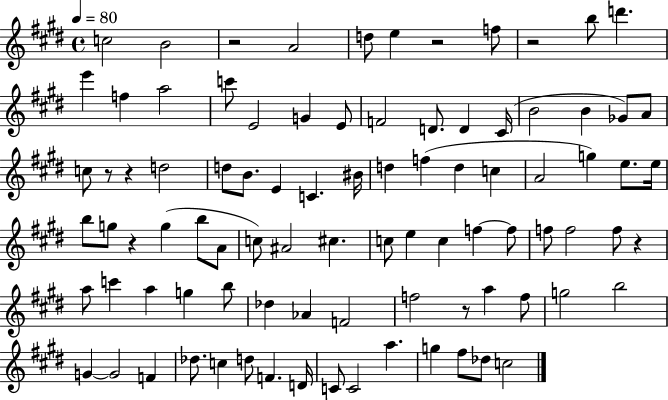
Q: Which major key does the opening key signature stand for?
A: E major